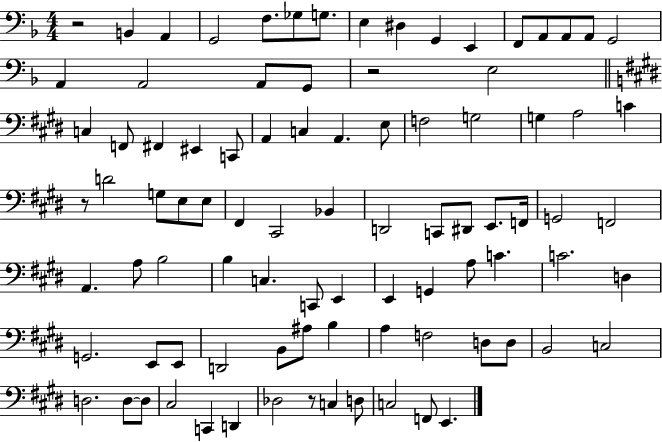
{
  \clef bass
  \numericTimeSignature
  \time 4/4
  \key f \major
  r2 b,4 a,4 | g,2 f8. ges8 g8. | e4 dis4 g,4 e,4 | f,8 a,8 a,8 a,8 g,2 | \break a,4 a,2 a,8 g,8 | r2 e2 | \bar "||" \break \key e \major c4 f,8 fis,4 eis,4 c,8 | a,4 c4 a,4. e8 | f2 g2 | g4 a2 c'4 | \break r8 d'2 g8 e8 e8 | fis,4 cis,2 bes,4 | d,2 c,8 dis,8 e,8. f,16 | g,2 f,2 | \break a,4. a8 b2 | b4 c4. c,8 e,4 | e,4 g,4 a8 c'4. | c'2. d4 | \break g,2. e,8 e,8 | d,2 b,8 ais8 b4 | a4 f2 d8 d8 | b,2 c2 | \break d2. d8~ d8 | cis2 c,4 d,4 | des2 r8 c4 d8 | c2 f,8 e,4. | \break \bar "|."
}